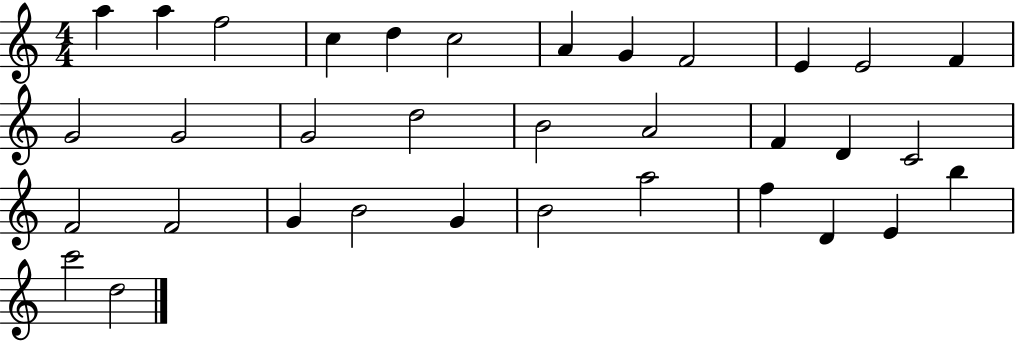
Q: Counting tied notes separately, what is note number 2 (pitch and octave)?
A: A5